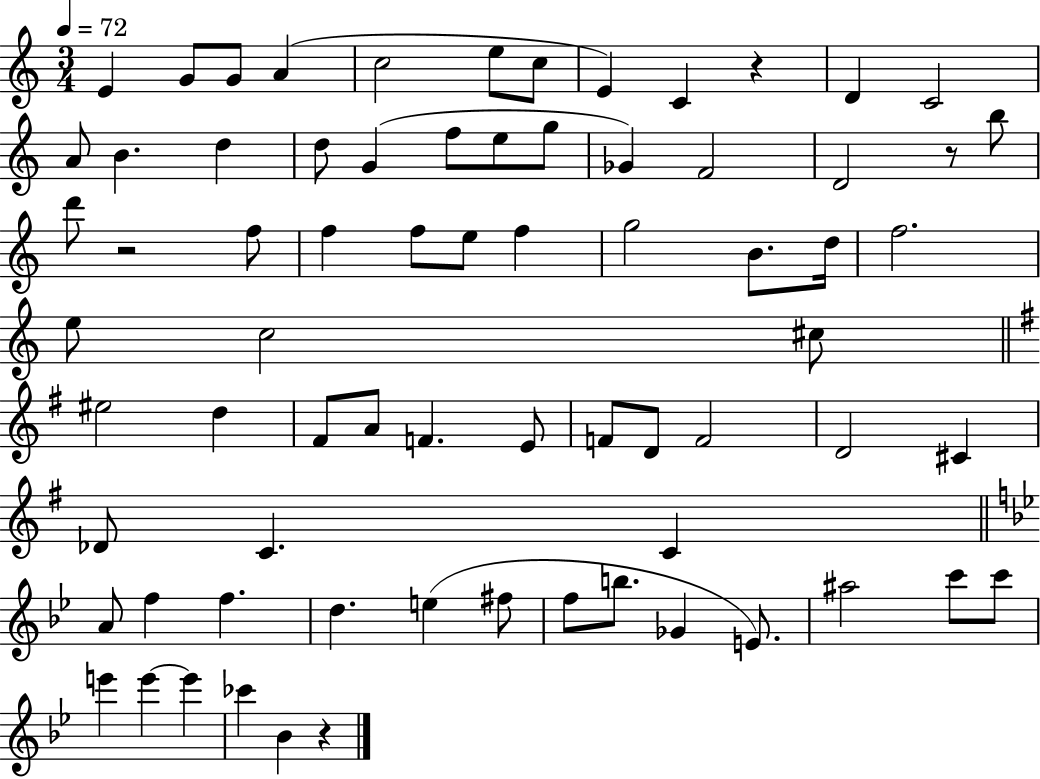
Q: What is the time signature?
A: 3/4